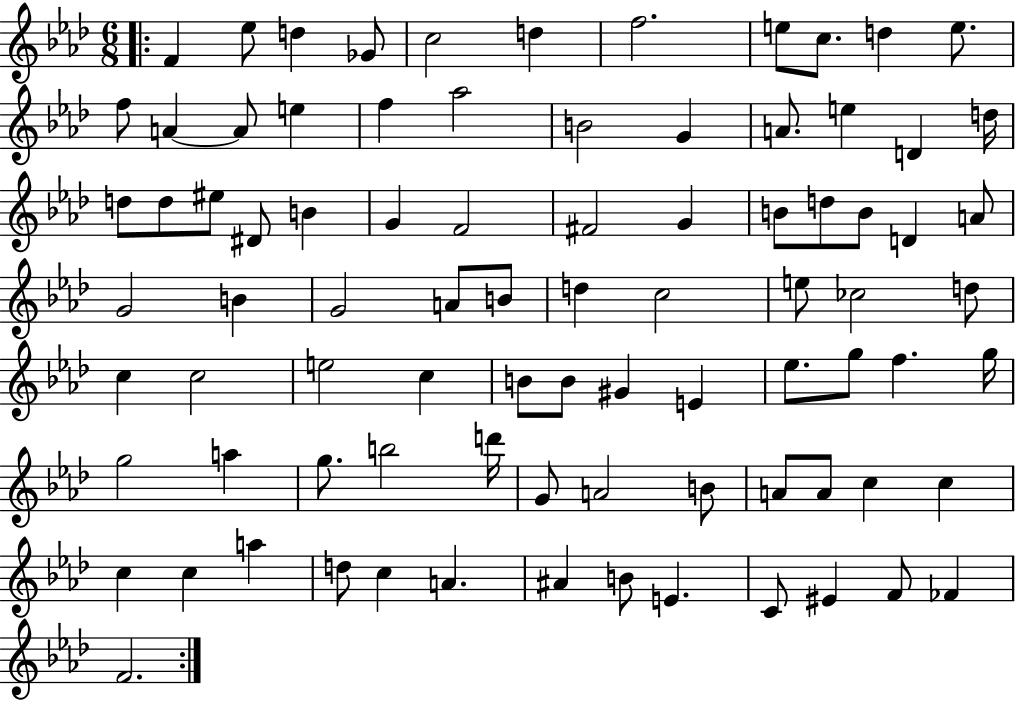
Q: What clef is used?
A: treble